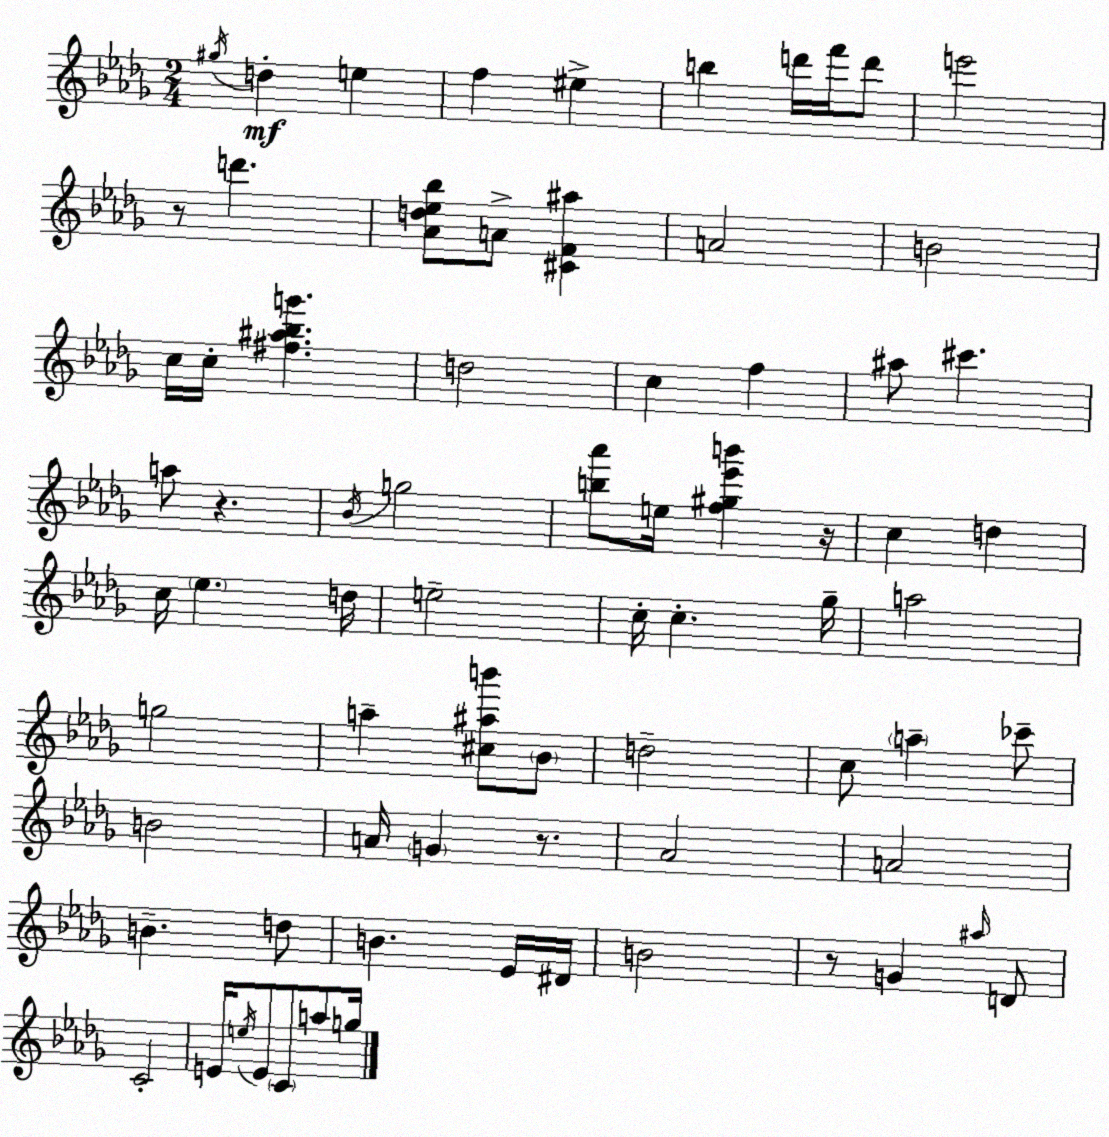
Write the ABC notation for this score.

X:1
T:
M:2/4
L:1/8
K:Bbm
{/^g/2} !mf!.=d2 =e2 | f2 !accent!^e2 | =b2 =d'/2 f'/2 =d' | =e'4 |
z =d'3 | [A=deb] !accent!=A [^CF^a]2 | =A4 | =B4 |
c/2 .c/2 [^f^ab=g']3 | =d4 | c2 f2 | ^a ^c'3 |
=a z3 | {/B/2} =g4 | [=ba'] =e/2 [f^g_e'=b']2 z/2 | c2 =d2 |
c/2 e3 =d/2 | !tenuto!=e4 | .c/2 .c3 !tenuto!g/2 | =a4 |
=g4 | !tenuto!=a2 [^c^a=b'] _B | !tenuto!=d4 | c !tenuto!=a2 !tenuto!_c' |
=B4 | =A/2 =G2 z3/2 | A4 | =A4 |
!tenuto!=B3 =d | =B3 E/2 ^D/2 | =B4 | z =G2 {^a/2} =D |
.C4 | =E/2 {/=e/2} =E C =a =g/2 |]